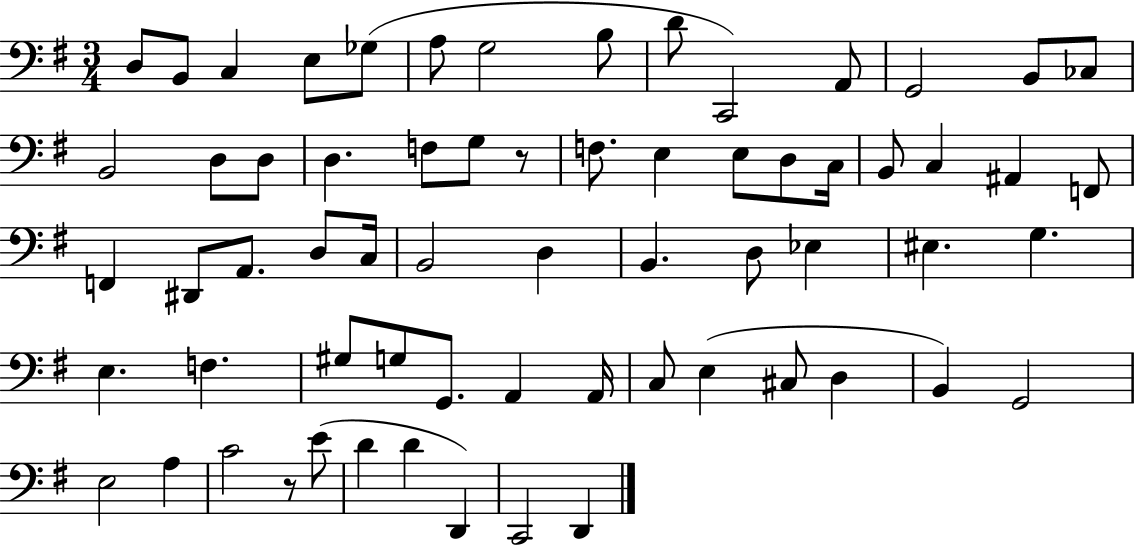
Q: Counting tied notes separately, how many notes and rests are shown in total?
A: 65